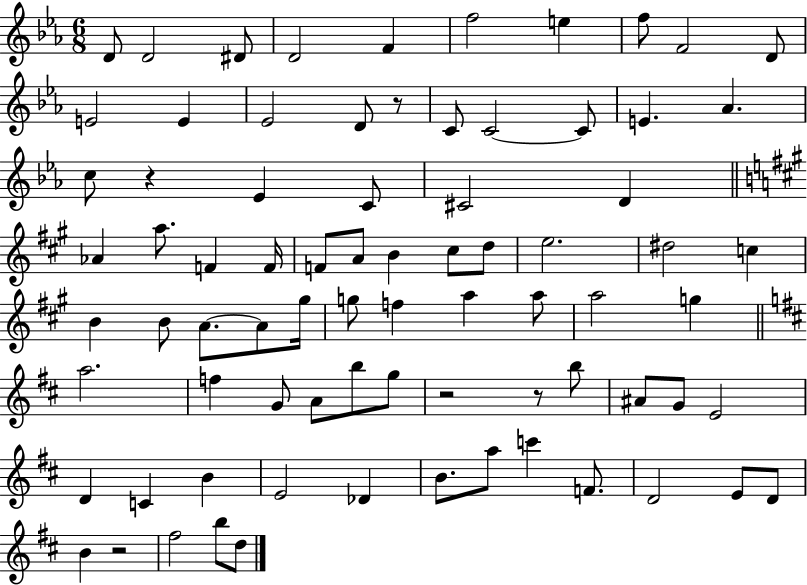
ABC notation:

X:1
T:
M:6/8
L:1/8
K:Eb
D D4 ^D | D4 F2 | f4 =e2 | f F4 D |
=E4 =E2 | E4 D z | C C4- C | =E3 A3 |
c z2 E2 C | ^C4 D2 ||
K:A
_A2 =a3/2 =F2 =F/2 | =F A B2 c d | e6 | ^d4 =c2 |
B2 B A3/2- A g/2 | =g =f2 a2 a | a4 =g2 ||
K:Bm
a6 | =f2 G A b g | z4 z b | ^A G E4 |
D2 =C2 B2 | E4 _D2 | B3/2 a =c'2 =F3/2 | D4 E D |
B2 z4 | f4 b d |]